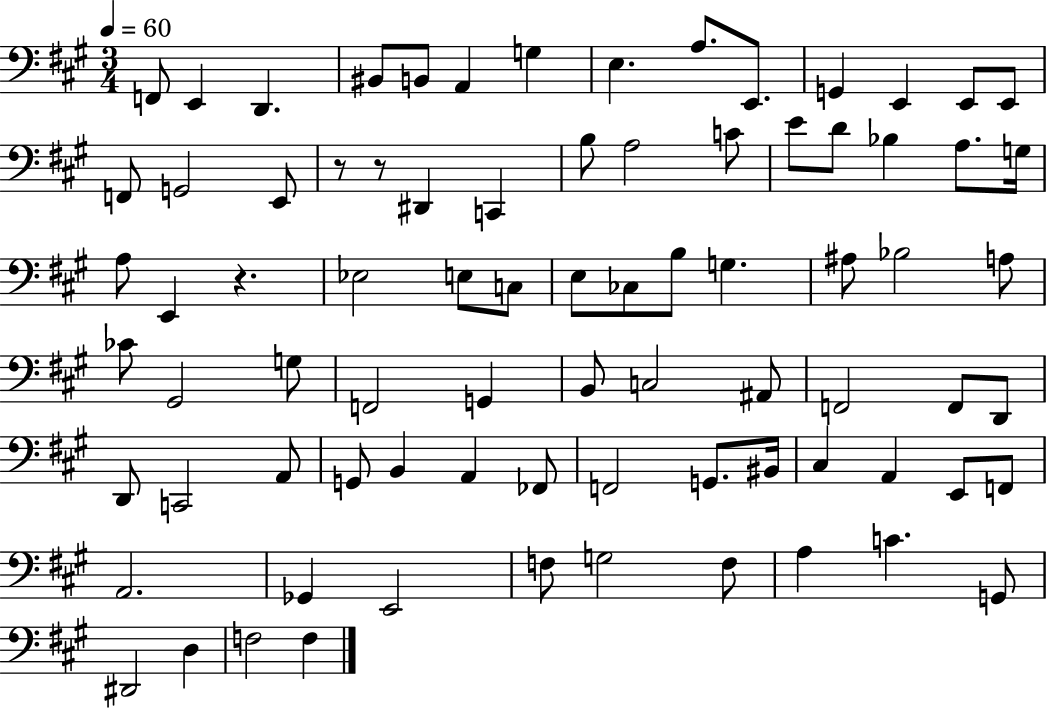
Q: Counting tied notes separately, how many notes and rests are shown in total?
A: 80